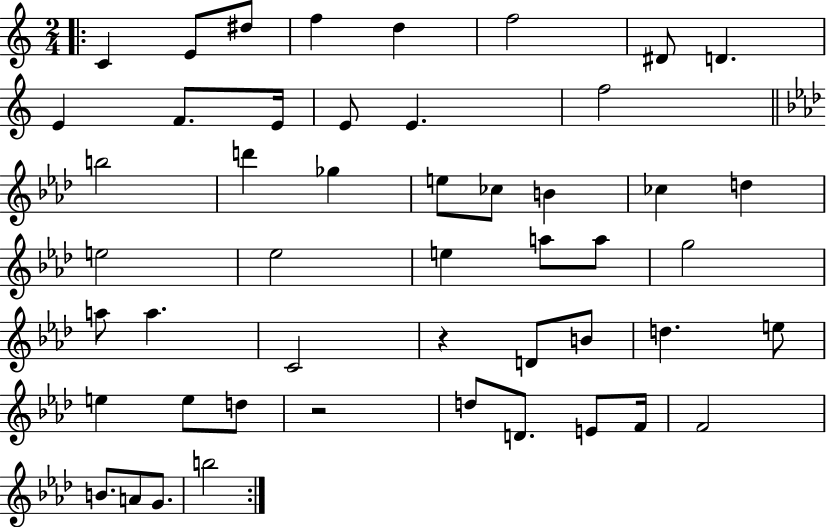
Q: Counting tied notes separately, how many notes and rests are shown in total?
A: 49